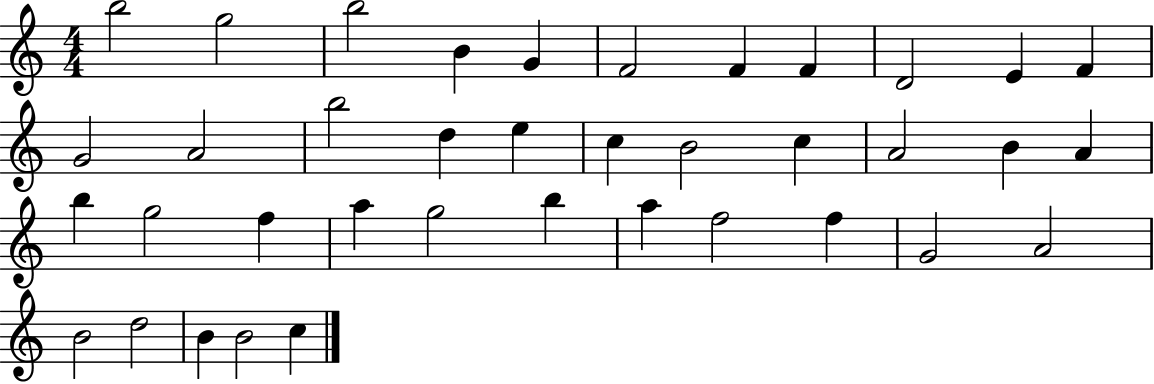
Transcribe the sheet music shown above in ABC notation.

X:1
T:
M:4/4
L:1/8
K:C
b4 g4 | b4 B2 G2 | F4 F2 F2 | D4 E2 F2 |
G4 A4 | b4 d2 e2 | c2 B4 c2 | A4 B2 A2 |
b2 g4 f2 | a2 g4 b2 | a2 f4 f2 | G4 A4 |
B4 d4 | B2 B4 c2 |]